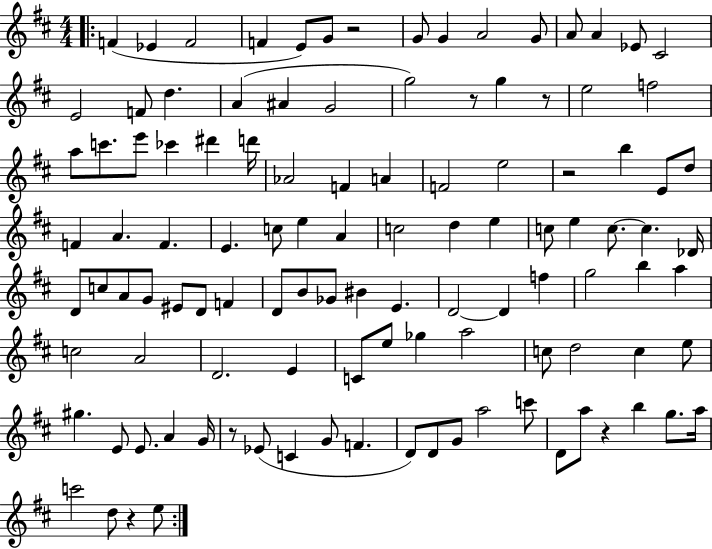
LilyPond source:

{
  \clef treble
  \numericTimeSignature
  \time 4/4
  \key d \major
  \repeat volta 2 { \bar ".|:" f'4( ees'4 f'2 | f'4 e'8) g'8 r2 | g'8 g'4 a'2 g'8 | a'8 a'4 ees'8 cis'2 | \break e'2 f'8 d''4. | a'4( ais'4 g'2 | g''2) r8 g''4 r8 | e''2 f''2 | \break a''8 c'''8. e'''8 ces'''4 dis'''4 d'''16 | aes'2 f'4 a'4 | f'2 e''2 | r2 b''4 e'8 d''8 | \break f'4 a'4. f'4. | e'4. c''8 e''4 a'4 | c''2 d''4 e''4 | c''8 e''4 c''8.~ c''4. des'16 | \break d'8 c''8 a'8 g'8 eis'8 d'8 f'4 | d'8 b'8 ges'8 bis'4 e'4. | d'2~ d'4 f''4 | g''2 b''4 a''4 | \break c''2 a'2 | d'2. e'4 | c'8 e''8 ges''4 a''2 | c''8 d''2 c''4 e''8 | \break gis''4. e'8 e'8. a'4 g'16 | r8 ees'8( c'4 g'8 f'4. | d'8) d'8 g'8 a''2 c'''8 | d'8 a''8 r4 b''4 g''8. a''16 | \break c'''2 d''8 r4 e''8 | }
}